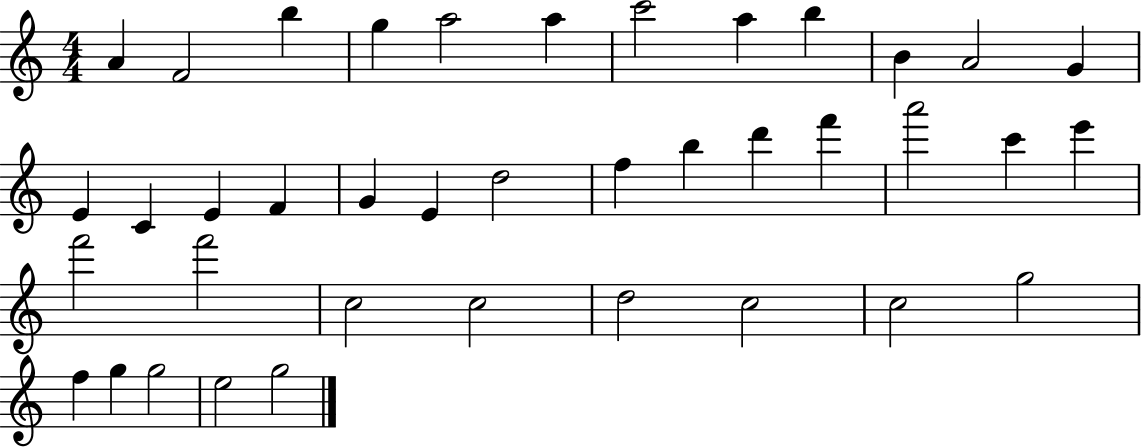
A4/q F4/h B5/q G5/q A5/h A5/q C6/h A5/q B5/q B4/q A4/h G4/q E4/q C4/q E4/q F4/q G4/q E4/q D5/h F5/q B5/q D6/q F6/q A6/h C6/q E6/q F6/h F6/h C5/h C5/h D5/h C5/h C5/h G5/h F5/q G5/q G5/h E5/h G5/h